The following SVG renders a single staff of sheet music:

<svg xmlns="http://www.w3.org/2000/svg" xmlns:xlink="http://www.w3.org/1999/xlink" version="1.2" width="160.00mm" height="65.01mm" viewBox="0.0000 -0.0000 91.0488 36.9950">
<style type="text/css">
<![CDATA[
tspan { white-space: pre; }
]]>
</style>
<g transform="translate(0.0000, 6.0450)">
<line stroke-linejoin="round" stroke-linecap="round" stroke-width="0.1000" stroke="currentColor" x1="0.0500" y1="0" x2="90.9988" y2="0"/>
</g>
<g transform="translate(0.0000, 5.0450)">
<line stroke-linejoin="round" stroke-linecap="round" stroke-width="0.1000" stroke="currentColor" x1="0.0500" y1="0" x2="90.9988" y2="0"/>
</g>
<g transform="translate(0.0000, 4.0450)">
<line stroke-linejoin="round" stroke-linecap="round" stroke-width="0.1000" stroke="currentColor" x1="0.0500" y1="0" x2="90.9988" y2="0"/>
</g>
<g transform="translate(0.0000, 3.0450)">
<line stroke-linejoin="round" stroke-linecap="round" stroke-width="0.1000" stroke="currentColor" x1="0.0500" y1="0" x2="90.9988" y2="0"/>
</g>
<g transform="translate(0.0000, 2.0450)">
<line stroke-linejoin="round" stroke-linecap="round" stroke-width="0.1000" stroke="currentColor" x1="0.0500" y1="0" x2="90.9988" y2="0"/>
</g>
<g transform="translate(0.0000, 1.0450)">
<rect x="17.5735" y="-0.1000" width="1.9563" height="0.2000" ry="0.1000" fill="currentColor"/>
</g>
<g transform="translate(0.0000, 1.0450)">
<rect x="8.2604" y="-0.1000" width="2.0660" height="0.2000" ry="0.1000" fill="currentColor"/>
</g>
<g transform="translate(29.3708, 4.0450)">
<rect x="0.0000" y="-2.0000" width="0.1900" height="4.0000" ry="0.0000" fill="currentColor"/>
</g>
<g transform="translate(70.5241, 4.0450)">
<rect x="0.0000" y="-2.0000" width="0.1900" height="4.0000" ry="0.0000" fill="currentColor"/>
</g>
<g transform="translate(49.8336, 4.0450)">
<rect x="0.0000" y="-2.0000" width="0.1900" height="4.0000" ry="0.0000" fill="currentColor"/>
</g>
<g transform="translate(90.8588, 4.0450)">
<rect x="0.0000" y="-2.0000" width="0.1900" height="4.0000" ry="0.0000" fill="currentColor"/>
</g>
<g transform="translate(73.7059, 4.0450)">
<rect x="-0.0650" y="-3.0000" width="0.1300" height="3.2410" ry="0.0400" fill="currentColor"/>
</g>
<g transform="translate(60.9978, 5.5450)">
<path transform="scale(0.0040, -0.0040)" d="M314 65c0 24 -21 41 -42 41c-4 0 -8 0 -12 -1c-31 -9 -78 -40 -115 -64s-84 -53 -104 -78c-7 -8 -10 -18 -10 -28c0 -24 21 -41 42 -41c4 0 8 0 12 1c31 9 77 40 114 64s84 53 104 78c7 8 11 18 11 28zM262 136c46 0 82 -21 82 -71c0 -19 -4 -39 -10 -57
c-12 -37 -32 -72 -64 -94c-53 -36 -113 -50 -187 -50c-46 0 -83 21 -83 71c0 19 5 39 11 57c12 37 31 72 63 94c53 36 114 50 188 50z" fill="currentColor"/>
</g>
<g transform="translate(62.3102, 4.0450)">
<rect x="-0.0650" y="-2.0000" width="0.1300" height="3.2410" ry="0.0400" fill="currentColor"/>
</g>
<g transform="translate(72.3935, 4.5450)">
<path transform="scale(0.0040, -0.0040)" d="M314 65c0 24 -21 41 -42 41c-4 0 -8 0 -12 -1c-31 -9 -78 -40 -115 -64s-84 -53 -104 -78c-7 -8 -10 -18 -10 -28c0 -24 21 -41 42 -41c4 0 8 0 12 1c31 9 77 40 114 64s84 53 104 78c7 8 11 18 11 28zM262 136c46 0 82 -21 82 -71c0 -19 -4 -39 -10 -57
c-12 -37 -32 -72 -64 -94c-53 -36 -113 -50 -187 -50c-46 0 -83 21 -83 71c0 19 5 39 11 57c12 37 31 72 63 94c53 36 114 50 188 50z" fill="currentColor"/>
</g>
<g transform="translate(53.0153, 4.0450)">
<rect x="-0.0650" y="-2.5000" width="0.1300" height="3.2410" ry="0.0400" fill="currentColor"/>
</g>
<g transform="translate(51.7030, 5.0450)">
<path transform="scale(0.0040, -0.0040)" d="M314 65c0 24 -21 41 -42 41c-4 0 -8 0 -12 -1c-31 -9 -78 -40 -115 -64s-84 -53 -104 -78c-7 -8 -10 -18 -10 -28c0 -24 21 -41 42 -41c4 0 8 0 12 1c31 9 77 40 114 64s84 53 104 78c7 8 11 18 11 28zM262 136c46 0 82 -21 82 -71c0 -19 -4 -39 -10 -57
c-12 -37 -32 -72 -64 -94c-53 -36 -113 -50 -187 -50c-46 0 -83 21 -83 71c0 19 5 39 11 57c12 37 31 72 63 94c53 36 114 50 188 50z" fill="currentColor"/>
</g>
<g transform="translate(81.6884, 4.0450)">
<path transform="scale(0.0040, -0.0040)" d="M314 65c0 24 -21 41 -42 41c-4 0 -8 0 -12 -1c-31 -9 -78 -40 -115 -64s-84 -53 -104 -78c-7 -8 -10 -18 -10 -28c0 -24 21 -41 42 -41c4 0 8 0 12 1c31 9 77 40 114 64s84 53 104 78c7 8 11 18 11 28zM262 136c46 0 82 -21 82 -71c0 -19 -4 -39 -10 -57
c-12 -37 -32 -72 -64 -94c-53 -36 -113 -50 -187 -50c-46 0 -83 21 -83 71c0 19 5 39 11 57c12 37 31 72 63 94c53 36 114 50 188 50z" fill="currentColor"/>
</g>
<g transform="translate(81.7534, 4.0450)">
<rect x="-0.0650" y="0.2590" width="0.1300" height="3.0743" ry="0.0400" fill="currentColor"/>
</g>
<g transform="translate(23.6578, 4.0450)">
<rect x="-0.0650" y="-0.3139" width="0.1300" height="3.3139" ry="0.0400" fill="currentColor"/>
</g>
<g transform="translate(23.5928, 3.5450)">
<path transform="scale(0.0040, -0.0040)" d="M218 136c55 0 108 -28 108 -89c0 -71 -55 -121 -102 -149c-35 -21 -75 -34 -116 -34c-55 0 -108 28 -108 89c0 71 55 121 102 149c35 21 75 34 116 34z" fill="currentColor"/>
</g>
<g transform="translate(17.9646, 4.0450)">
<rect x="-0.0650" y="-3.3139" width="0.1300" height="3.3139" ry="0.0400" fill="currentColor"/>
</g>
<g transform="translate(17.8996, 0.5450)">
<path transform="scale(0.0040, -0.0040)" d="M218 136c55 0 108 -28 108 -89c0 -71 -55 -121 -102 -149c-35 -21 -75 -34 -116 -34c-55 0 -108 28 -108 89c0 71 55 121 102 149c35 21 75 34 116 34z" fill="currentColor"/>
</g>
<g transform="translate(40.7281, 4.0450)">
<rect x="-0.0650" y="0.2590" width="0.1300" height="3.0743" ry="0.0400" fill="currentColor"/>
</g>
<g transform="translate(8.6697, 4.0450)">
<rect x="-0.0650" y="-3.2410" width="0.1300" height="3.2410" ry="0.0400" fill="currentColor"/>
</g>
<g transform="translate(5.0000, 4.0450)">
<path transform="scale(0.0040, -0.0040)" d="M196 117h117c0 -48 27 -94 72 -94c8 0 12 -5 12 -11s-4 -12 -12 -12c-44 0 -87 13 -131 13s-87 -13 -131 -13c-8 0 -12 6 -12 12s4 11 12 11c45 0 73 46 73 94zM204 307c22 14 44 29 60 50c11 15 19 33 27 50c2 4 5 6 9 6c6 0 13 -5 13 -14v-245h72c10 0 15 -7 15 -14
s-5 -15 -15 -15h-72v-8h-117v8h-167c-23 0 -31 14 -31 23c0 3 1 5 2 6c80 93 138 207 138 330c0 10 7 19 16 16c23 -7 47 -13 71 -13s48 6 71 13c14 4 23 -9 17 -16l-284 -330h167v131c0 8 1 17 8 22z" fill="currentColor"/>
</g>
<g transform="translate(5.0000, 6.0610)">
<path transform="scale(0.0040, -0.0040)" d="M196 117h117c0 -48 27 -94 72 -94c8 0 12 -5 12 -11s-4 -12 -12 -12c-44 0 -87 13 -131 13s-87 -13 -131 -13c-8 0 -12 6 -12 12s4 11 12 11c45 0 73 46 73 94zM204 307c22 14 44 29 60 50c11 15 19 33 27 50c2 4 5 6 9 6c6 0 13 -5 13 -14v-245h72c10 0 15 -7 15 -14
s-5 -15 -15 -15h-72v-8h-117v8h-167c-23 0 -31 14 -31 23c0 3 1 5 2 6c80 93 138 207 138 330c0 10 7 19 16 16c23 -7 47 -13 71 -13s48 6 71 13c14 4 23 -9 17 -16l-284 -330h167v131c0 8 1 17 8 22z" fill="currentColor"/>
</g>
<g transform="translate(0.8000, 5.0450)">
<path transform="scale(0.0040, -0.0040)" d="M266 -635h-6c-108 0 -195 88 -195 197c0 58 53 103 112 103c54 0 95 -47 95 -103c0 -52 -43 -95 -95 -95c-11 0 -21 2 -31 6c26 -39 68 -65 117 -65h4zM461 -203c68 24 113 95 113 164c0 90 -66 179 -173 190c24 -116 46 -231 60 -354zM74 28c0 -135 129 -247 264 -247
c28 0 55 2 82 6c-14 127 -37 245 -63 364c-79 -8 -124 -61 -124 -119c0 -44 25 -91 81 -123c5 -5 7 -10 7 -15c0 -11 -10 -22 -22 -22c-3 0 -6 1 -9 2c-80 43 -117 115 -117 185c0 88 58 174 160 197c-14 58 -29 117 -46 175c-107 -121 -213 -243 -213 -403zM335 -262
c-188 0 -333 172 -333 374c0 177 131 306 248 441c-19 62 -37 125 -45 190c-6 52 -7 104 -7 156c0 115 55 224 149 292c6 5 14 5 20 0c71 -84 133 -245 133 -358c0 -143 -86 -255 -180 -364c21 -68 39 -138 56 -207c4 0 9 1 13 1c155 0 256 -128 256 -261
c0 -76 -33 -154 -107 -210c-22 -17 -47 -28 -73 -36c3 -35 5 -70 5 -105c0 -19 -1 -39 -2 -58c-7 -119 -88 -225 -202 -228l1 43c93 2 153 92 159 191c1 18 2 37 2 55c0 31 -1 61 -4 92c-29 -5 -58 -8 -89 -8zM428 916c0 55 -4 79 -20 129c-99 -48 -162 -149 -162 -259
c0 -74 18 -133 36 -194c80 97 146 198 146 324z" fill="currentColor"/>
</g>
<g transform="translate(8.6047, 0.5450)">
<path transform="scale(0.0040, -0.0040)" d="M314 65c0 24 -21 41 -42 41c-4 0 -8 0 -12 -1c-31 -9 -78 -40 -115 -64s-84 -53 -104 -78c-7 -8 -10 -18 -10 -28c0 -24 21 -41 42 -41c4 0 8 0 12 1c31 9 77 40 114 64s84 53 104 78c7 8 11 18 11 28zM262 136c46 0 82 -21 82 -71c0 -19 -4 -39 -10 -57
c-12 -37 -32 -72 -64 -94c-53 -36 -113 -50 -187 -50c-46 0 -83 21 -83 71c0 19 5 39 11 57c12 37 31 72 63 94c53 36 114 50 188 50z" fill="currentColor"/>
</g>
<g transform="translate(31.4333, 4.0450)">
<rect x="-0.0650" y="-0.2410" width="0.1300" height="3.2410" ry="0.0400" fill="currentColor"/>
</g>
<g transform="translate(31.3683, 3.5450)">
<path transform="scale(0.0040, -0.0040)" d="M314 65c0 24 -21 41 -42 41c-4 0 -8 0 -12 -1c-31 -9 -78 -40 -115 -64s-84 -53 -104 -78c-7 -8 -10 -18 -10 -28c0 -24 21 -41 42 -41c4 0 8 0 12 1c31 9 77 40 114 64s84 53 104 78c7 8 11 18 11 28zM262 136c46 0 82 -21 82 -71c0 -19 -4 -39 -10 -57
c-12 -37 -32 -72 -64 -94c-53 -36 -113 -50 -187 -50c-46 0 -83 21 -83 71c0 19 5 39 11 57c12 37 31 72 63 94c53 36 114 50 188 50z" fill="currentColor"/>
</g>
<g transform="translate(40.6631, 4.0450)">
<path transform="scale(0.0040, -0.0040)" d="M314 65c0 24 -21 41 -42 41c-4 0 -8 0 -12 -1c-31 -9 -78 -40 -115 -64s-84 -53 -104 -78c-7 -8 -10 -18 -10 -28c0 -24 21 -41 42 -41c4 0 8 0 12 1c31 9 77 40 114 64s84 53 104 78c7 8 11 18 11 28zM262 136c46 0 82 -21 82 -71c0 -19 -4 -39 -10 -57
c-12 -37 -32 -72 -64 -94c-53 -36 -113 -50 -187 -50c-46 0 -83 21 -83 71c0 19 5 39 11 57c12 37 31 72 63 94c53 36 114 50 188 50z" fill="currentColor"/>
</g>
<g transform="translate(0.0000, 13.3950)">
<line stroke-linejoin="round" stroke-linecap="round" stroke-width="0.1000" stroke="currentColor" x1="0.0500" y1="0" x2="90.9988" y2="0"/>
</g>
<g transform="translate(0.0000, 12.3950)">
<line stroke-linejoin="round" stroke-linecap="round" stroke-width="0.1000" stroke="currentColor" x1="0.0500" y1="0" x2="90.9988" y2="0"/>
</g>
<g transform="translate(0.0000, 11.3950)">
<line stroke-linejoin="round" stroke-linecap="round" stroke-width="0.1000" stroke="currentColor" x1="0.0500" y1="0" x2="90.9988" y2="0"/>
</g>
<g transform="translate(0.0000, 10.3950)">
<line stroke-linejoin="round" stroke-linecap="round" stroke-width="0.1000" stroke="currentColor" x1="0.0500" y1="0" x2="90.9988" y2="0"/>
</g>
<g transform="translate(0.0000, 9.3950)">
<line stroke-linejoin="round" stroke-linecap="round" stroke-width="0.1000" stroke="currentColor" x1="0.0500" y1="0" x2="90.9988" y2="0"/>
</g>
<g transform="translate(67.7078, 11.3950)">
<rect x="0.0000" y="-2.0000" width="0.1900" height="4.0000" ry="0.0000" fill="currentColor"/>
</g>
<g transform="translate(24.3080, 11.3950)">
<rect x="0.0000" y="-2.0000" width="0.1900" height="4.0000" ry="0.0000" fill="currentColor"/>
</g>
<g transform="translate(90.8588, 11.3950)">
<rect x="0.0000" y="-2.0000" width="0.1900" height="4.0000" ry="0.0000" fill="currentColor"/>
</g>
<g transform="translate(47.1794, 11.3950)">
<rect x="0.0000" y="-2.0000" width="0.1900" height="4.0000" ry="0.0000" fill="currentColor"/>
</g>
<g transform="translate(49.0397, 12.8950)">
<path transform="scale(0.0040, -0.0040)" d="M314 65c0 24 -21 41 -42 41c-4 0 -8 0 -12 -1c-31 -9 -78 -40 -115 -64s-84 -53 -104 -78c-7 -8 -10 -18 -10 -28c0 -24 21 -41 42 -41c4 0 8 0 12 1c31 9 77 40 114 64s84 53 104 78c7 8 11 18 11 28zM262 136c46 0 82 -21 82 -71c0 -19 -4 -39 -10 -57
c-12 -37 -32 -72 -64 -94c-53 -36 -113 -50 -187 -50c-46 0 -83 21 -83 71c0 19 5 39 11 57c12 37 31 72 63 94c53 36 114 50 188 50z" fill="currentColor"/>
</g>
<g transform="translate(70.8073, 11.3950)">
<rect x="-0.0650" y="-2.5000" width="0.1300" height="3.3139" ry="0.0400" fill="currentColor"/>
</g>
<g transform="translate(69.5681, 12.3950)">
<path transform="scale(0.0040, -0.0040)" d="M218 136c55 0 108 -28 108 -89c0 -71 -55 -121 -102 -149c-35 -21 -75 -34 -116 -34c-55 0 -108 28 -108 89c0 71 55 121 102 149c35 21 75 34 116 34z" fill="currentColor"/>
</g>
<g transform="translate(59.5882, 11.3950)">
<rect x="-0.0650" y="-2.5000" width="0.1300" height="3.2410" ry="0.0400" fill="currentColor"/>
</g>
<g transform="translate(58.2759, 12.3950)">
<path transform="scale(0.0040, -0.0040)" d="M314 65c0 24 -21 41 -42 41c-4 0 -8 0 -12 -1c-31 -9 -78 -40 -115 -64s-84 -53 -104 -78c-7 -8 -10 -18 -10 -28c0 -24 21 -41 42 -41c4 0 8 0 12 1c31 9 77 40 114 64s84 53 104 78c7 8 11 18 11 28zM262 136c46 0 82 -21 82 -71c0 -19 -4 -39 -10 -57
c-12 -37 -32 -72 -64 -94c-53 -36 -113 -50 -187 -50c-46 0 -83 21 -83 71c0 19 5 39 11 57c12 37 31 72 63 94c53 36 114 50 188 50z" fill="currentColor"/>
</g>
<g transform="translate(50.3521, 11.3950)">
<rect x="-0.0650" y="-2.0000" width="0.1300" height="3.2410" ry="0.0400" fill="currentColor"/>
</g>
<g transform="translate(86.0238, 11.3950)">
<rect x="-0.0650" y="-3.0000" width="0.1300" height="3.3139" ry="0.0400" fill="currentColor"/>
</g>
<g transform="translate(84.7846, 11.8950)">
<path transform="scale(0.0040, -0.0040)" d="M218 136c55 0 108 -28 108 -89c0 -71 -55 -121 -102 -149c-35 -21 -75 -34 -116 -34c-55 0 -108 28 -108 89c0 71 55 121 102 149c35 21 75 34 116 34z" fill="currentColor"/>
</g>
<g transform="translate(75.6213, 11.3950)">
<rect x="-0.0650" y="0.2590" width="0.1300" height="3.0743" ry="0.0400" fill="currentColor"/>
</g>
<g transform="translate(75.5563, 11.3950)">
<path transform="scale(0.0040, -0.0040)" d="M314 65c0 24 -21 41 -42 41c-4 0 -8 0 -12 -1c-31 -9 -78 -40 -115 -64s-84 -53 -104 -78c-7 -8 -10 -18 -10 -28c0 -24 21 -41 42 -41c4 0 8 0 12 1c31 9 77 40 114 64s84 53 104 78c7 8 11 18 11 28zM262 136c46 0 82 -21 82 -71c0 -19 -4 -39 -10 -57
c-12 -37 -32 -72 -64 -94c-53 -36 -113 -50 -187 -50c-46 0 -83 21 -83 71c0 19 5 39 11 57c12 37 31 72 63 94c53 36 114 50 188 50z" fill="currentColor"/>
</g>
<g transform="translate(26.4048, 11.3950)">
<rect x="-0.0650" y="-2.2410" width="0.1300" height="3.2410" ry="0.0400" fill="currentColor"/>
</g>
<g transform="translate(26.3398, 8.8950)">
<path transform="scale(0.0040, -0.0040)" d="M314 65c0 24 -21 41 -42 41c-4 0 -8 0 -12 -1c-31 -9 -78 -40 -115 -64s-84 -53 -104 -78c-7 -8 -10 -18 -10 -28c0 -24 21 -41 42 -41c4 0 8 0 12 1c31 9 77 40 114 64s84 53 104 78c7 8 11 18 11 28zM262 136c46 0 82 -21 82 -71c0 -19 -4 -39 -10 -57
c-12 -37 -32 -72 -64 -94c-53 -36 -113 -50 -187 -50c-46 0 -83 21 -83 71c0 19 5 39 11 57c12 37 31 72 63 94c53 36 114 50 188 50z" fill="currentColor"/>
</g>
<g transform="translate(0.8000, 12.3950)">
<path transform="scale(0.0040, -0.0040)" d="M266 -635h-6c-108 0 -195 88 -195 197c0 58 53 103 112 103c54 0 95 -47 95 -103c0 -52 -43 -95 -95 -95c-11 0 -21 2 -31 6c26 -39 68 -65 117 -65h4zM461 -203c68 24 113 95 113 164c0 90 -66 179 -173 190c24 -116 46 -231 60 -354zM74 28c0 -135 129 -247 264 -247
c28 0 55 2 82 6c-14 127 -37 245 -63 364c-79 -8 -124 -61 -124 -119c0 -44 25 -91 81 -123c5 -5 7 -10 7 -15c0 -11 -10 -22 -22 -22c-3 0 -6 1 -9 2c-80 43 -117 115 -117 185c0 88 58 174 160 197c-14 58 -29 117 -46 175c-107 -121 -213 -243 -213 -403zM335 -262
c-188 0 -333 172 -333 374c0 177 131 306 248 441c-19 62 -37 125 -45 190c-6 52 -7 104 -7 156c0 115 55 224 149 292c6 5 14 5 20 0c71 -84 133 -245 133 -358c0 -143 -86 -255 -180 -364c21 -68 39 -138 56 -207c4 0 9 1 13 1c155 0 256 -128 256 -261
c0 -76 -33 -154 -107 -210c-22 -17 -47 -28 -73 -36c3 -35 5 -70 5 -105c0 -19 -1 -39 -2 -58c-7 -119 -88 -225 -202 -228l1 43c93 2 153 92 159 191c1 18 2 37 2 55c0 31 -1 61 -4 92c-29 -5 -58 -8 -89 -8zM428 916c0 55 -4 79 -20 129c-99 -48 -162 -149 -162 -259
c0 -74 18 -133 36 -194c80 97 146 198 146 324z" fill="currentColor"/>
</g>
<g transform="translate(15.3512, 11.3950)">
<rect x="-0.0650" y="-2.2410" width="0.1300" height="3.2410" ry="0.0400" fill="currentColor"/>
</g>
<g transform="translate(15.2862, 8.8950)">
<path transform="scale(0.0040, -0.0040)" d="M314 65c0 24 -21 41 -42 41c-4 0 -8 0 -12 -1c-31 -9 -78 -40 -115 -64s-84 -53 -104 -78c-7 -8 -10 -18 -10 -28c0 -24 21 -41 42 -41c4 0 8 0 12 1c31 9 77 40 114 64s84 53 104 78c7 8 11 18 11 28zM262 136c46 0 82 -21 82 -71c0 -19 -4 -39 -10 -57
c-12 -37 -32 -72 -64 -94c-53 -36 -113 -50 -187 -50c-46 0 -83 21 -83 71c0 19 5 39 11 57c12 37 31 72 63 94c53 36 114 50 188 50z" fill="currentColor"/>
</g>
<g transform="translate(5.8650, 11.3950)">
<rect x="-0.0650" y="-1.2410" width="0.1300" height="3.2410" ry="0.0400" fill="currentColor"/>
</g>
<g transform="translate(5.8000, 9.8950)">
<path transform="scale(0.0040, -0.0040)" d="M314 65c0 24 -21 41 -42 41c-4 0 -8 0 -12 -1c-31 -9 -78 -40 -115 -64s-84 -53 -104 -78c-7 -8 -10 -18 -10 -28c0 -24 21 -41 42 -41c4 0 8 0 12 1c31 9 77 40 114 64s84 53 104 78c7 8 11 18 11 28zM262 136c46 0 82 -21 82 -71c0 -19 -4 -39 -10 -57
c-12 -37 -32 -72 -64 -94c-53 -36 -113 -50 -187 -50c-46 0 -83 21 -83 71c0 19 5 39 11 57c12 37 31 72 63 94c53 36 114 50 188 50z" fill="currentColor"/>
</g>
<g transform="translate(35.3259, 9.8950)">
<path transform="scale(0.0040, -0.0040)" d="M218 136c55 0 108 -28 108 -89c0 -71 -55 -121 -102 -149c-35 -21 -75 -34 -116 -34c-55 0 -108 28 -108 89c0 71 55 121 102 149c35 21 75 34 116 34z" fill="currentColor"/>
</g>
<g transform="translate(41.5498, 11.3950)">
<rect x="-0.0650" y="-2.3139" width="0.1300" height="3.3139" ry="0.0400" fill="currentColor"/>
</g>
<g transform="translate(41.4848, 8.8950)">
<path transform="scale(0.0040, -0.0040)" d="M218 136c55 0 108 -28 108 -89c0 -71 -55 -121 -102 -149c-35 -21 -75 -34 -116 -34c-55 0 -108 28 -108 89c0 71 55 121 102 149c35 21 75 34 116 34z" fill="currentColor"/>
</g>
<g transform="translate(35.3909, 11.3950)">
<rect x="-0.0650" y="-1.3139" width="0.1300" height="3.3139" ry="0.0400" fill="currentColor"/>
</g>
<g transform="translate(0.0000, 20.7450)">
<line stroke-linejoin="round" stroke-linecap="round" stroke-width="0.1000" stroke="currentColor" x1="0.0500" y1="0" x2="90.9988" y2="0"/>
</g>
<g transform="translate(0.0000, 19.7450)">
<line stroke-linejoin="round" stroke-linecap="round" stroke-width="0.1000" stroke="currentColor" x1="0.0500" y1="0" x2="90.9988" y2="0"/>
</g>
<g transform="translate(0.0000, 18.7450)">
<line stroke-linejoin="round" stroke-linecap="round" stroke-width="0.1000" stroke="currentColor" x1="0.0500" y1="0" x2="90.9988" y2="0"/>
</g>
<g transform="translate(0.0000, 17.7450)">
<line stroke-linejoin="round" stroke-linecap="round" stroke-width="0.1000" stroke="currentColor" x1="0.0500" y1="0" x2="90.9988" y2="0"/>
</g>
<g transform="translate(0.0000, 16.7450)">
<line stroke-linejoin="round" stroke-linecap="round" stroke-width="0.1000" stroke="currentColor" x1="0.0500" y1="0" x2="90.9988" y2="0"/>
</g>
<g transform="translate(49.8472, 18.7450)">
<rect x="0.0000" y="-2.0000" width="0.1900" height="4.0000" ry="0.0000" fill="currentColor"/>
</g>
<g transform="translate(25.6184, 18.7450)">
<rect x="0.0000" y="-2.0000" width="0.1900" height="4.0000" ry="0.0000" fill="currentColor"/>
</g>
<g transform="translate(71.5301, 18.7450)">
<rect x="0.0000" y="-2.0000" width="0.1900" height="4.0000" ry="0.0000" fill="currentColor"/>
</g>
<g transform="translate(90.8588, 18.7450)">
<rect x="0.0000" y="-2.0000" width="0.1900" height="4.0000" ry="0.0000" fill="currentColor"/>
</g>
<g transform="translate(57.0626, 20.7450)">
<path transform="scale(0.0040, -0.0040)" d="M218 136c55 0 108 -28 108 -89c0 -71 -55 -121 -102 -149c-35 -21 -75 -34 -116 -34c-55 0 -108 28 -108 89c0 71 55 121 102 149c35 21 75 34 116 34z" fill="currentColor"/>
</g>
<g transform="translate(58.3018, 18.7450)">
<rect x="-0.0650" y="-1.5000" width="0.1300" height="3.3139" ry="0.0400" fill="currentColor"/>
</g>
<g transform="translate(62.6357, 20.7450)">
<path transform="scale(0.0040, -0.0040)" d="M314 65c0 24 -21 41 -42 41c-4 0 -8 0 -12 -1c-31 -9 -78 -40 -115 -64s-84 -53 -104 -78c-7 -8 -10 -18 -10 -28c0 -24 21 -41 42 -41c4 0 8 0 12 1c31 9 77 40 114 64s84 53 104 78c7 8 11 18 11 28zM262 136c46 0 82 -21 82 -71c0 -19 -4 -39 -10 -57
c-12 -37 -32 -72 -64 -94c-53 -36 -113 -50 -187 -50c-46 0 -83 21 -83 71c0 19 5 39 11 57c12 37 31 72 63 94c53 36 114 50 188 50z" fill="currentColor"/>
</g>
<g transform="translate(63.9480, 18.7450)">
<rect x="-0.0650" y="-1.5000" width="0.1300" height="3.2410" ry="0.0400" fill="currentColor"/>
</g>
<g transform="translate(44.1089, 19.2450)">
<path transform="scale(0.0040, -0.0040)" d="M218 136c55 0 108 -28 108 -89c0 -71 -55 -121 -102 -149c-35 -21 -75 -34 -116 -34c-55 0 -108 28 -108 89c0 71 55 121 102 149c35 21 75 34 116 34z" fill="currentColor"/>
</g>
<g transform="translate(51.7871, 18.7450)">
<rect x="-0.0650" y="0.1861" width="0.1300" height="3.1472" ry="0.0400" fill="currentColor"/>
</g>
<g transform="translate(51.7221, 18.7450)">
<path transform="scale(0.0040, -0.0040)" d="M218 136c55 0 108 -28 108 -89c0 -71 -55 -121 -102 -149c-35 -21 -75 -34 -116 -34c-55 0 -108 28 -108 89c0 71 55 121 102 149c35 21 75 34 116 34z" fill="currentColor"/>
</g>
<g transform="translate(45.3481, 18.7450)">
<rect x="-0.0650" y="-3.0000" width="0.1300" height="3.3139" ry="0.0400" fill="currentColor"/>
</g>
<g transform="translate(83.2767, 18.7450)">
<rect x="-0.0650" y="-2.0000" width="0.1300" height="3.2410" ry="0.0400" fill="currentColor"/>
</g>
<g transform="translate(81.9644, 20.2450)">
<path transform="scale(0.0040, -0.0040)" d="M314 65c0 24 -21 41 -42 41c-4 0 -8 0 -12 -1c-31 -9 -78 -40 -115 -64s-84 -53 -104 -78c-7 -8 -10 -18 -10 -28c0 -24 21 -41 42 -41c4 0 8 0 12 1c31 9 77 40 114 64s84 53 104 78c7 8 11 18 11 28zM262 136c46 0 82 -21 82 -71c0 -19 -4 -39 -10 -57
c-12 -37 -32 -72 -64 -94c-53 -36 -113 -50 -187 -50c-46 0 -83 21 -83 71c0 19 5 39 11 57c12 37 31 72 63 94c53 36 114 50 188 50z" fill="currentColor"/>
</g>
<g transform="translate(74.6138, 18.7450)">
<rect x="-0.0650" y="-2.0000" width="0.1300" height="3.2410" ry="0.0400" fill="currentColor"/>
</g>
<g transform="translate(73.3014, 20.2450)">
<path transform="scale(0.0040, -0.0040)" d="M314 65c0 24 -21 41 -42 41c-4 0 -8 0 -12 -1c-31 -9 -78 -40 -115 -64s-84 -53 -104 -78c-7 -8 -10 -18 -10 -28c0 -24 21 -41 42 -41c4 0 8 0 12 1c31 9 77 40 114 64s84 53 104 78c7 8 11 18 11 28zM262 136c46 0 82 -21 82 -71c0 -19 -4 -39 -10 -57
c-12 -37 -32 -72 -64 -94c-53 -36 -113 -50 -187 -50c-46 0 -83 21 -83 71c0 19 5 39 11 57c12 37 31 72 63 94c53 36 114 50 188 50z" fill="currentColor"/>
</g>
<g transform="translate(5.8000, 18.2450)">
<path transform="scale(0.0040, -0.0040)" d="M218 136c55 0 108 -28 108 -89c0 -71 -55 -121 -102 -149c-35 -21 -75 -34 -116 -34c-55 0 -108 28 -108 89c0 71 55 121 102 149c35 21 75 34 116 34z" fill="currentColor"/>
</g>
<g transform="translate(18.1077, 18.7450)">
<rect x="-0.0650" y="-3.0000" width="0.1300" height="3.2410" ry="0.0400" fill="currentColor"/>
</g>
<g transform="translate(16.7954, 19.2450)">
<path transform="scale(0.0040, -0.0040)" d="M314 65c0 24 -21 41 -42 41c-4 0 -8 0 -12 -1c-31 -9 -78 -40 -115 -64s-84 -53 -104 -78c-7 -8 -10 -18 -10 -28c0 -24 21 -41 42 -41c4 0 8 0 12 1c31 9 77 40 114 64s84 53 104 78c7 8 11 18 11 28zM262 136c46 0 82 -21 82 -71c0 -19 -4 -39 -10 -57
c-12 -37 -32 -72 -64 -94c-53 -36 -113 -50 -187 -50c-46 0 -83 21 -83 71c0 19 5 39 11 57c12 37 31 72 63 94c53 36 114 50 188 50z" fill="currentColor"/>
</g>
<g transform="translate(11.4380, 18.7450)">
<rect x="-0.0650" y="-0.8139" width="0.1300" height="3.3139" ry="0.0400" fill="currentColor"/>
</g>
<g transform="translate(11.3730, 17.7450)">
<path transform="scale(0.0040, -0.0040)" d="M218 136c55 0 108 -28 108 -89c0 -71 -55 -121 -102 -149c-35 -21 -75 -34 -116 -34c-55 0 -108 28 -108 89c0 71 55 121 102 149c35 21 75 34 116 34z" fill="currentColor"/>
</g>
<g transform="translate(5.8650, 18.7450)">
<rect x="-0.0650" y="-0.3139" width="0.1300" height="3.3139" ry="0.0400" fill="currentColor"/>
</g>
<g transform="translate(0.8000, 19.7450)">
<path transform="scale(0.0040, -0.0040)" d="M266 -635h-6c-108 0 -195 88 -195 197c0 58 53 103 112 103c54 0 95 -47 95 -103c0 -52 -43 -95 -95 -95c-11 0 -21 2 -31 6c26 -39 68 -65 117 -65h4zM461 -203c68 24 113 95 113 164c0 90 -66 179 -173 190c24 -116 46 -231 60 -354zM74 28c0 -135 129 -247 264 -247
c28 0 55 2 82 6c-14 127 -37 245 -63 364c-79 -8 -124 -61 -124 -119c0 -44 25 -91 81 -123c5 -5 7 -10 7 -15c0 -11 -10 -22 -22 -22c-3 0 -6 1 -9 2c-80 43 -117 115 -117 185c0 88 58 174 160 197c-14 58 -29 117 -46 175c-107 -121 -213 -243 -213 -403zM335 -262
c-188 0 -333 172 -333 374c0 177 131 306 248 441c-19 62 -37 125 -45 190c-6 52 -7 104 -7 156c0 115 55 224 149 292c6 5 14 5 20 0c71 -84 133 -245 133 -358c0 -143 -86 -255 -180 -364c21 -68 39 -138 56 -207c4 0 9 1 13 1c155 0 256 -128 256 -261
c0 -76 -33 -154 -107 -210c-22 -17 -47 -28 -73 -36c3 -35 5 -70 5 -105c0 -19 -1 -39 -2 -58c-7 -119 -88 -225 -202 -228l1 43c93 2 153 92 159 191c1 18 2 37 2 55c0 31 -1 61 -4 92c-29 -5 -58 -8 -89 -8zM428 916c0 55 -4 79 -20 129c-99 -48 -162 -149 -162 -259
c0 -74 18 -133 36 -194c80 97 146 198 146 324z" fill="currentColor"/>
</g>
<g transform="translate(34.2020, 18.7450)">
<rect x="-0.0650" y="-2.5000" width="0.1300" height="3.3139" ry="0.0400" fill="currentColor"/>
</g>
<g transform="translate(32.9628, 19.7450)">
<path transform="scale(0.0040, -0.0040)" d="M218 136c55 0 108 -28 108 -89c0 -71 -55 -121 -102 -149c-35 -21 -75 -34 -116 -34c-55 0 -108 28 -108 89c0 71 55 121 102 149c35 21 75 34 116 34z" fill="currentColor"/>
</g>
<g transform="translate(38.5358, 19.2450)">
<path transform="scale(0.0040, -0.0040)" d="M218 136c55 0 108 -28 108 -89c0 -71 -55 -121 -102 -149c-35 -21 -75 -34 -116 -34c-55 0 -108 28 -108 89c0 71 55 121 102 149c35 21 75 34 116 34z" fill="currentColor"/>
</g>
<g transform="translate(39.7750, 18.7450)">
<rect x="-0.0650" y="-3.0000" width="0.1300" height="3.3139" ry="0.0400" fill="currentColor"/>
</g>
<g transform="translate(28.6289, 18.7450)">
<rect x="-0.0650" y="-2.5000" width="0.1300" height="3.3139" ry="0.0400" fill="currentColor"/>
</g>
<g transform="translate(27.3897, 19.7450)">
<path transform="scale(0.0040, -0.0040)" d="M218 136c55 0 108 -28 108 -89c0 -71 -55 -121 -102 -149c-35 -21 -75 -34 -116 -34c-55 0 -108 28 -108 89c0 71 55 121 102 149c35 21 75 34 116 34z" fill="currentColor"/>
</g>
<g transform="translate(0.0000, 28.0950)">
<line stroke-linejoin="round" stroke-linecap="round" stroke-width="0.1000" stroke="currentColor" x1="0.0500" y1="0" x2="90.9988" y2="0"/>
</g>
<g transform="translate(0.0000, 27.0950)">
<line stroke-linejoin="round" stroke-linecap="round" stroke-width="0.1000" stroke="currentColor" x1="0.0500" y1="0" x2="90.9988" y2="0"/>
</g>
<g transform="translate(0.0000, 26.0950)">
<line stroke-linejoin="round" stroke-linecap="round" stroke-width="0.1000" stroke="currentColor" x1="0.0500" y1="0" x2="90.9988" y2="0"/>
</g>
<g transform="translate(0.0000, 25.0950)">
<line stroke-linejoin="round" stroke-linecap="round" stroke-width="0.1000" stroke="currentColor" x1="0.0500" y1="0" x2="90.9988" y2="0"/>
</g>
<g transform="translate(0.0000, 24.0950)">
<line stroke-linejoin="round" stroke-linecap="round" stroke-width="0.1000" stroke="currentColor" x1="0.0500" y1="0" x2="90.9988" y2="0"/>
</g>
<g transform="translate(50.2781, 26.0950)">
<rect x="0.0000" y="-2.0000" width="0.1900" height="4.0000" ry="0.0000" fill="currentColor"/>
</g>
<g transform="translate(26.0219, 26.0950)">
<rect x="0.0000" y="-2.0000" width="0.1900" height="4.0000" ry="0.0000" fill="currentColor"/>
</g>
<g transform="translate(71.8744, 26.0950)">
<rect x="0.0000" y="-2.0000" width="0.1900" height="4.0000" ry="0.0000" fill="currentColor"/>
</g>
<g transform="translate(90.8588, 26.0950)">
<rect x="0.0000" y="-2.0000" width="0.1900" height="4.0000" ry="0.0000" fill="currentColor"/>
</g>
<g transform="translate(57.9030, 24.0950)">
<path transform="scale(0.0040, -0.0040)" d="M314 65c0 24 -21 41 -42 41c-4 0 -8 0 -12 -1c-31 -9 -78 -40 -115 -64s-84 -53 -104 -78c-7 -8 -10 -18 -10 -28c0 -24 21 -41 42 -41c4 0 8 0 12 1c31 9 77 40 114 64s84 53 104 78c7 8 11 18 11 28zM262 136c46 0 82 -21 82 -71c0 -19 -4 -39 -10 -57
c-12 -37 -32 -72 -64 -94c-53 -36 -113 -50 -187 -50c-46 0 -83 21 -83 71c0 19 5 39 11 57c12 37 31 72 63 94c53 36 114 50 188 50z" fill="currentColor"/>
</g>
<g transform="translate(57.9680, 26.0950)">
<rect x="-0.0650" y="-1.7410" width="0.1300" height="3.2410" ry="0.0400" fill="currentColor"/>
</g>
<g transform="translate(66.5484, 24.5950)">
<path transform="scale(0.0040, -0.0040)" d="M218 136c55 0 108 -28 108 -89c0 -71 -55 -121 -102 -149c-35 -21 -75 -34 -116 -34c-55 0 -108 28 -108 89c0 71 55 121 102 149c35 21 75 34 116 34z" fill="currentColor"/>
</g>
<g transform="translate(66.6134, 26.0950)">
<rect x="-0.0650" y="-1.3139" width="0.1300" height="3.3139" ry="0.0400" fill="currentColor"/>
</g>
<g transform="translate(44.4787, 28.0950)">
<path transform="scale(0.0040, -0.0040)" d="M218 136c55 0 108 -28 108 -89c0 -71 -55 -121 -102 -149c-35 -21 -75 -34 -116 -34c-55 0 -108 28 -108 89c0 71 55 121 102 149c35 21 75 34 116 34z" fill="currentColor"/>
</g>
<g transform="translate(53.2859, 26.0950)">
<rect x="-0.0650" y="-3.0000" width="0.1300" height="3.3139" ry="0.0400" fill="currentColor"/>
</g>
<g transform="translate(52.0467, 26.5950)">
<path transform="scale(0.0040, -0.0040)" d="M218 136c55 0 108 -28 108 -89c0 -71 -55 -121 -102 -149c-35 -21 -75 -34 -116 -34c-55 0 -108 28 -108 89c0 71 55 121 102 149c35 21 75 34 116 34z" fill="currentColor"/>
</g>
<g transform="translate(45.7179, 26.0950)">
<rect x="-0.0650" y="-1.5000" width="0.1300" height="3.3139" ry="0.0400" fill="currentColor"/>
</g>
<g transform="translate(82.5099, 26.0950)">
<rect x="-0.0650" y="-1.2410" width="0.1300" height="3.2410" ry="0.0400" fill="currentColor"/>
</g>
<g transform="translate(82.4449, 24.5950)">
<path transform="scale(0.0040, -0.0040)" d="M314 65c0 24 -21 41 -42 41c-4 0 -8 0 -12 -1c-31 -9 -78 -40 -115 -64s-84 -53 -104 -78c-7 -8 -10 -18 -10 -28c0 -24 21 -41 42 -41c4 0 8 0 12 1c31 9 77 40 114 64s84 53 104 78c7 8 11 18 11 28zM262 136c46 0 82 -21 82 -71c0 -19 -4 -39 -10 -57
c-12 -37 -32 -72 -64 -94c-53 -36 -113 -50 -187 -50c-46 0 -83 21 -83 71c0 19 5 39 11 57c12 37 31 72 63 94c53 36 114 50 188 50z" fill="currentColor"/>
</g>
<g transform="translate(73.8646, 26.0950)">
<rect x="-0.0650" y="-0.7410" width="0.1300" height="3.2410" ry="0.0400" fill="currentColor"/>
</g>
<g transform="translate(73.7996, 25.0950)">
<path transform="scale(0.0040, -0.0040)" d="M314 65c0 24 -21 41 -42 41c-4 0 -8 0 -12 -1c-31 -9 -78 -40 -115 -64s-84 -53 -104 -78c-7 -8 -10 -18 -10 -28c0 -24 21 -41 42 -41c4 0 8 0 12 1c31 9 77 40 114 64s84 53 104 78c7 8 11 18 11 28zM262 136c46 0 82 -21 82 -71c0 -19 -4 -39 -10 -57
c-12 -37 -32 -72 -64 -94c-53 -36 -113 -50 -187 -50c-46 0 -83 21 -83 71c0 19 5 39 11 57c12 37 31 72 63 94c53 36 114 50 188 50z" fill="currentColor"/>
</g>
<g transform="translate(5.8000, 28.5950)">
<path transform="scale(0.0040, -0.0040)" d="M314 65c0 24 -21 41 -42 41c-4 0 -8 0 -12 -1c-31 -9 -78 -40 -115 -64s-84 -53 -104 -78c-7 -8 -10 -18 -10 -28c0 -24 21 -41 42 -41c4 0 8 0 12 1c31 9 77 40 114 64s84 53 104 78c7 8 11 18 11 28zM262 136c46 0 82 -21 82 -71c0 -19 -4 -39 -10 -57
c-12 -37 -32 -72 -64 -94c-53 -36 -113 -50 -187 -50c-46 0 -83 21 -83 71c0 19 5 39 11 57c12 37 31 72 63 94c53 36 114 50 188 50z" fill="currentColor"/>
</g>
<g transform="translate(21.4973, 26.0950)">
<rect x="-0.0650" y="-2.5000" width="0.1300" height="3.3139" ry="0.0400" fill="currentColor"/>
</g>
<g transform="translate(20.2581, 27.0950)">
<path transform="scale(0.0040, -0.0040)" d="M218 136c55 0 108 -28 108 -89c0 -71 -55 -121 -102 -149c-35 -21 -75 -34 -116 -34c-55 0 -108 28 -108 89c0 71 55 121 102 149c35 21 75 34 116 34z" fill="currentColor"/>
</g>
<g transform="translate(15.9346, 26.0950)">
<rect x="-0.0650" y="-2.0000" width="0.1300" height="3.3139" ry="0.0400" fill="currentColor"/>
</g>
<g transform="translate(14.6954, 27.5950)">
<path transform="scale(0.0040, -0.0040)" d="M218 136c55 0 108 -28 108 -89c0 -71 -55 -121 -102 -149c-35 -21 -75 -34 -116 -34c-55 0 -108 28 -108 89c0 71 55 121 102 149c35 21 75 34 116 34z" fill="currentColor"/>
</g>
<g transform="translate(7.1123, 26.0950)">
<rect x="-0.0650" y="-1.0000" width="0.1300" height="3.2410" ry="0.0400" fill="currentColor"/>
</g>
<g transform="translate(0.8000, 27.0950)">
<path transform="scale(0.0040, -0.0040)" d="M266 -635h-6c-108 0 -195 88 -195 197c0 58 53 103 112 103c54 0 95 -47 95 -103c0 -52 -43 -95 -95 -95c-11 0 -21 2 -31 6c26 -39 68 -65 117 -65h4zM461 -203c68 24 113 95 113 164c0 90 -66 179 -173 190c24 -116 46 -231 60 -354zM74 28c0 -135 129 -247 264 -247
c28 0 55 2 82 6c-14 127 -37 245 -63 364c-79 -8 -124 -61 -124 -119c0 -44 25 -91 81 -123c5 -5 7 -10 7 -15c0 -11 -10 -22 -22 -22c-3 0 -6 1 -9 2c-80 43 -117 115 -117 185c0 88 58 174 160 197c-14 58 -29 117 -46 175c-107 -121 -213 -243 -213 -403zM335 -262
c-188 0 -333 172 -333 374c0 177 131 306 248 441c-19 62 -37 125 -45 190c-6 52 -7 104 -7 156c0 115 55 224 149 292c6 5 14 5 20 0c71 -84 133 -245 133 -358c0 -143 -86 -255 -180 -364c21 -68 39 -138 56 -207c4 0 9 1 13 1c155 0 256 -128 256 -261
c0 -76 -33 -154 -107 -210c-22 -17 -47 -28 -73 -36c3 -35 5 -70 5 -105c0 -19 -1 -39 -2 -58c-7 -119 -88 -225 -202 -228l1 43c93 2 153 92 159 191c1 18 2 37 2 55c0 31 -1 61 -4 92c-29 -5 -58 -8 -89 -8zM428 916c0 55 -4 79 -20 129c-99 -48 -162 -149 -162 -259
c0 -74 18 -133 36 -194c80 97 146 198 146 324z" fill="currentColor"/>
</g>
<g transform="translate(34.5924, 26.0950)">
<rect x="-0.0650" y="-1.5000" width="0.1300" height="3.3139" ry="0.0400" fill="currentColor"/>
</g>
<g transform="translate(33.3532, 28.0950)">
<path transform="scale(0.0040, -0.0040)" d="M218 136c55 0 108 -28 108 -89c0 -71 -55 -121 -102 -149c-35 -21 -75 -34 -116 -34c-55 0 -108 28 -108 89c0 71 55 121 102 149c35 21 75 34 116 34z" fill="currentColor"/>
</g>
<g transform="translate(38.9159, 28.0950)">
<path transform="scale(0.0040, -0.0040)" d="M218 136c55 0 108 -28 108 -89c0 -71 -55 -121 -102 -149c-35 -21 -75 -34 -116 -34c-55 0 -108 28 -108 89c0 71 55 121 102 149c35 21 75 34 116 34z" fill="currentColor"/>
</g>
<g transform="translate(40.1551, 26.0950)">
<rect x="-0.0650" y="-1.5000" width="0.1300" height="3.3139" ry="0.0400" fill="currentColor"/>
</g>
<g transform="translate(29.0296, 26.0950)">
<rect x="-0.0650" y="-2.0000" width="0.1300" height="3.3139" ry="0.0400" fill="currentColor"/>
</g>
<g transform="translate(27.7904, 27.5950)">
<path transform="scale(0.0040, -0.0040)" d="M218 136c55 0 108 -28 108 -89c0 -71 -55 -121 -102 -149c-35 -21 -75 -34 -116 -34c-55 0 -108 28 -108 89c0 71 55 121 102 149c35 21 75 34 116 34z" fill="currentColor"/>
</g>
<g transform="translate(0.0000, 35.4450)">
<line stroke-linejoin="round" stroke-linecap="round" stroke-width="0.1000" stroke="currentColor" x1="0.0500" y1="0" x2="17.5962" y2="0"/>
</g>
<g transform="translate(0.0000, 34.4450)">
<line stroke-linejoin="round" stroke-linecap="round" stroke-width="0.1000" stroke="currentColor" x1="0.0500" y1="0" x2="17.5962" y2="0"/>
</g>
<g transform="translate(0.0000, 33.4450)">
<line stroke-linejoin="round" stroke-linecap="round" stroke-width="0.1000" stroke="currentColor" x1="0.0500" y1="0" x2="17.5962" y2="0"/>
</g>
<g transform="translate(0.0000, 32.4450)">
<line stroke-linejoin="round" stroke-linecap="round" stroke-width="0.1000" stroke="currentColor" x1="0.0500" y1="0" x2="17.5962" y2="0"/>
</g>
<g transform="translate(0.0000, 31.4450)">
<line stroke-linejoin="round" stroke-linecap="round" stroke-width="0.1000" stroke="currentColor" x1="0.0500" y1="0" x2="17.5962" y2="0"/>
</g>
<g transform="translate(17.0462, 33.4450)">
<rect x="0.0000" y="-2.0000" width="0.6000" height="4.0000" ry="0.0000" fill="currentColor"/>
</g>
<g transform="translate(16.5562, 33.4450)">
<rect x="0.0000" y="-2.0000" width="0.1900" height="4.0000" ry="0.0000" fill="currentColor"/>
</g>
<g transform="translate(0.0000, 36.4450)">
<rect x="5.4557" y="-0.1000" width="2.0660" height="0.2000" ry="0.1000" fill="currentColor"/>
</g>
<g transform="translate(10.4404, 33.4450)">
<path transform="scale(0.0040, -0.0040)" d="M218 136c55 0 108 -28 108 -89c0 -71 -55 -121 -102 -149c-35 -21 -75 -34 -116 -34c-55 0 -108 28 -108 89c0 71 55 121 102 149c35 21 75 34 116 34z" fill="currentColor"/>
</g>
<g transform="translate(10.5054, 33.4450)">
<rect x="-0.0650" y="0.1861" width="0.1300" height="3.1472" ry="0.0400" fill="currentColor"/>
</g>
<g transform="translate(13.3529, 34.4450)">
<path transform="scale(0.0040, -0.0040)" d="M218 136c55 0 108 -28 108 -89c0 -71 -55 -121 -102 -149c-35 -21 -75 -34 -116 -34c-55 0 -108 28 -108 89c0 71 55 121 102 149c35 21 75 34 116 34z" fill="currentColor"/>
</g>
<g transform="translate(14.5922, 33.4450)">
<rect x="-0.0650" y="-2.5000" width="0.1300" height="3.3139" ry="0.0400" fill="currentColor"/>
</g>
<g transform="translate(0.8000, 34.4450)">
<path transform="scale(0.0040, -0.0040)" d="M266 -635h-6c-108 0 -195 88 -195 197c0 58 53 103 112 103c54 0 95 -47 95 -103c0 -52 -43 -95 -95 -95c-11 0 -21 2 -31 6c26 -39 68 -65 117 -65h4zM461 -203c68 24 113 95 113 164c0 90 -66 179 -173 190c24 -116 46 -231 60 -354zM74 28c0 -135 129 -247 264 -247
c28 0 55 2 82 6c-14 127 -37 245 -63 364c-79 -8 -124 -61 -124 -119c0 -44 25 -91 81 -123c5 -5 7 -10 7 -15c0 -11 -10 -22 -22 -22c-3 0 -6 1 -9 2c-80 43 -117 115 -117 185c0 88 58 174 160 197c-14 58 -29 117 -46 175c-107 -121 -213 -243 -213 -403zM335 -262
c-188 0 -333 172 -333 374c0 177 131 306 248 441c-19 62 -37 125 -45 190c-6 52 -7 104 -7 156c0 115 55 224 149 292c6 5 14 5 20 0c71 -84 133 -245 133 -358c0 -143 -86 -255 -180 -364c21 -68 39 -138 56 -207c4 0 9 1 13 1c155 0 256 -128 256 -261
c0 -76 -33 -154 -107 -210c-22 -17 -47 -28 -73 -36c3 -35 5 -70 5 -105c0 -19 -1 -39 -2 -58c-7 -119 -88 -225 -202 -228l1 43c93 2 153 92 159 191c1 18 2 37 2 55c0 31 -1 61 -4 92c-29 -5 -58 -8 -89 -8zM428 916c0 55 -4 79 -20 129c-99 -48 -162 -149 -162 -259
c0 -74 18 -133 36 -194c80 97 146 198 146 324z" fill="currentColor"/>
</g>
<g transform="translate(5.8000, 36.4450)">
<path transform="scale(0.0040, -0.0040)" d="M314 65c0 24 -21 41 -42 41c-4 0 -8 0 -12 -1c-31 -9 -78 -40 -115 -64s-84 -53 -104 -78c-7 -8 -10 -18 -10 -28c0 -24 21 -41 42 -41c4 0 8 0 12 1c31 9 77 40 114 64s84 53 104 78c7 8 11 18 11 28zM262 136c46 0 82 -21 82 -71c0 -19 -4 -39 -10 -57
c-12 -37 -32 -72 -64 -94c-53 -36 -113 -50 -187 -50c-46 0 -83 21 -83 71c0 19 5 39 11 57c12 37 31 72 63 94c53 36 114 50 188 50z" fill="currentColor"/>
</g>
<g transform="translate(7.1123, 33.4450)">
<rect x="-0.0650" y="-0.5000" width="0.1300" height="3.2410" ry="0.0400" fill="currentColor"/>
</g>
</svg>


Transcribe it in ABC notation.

X:1
T:
M:4/4
L:1/8
K:C
b4 b2 c2 | c4 B4 | G4 F4 | A4 B4 |
e4 g4 | g4 e2 g2 | F4 G4 | G2 B4 A2 |
c2 d2 A4 | G2 G2 A2 A2 | B2 E2 E4 | F4 F4 |
D4 F2 G2 | F2 E2 E2 E2 | A2 f4 e2 | d4 e4 |
C4 B2 G2 |]